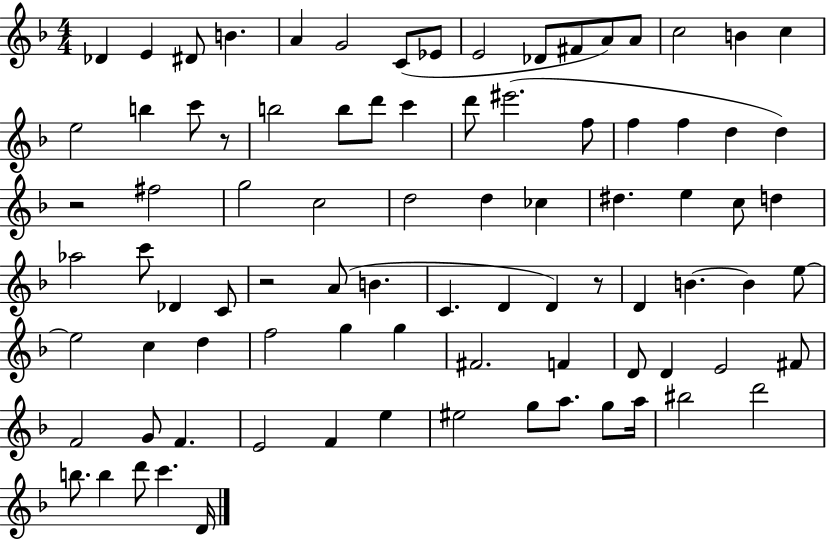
X:1
T:
M:4/4
L:1/8
K:F
_D2 E2 ^D =B3 | A2 G4 (C _E | E4 _D ^F A) A | c4 =B2 c2 |
e4 =b2 c' z | =b4 =b d' c'2 | d' (^e'6 f | f2 f2 d2 d2) |
z4 ^f4 | g4 c4 | d4 d2 _c2 | ^d3 e2 c =d2 |
_a4 c' _D2 C | z4 (A =B3 | C3 D2 D2) z | D2 =B3- =B2 e- |
e4 c2 d2 | f4 g2 g2 | ^F6 =F2 | D D2 E4 ^F |
F4 G F3 | E4 F2 e2 | ^e4 g a3/2 g a/2 | ^b4 d'4 |
=b3/2 =b2 d' c'3 D/2 |]